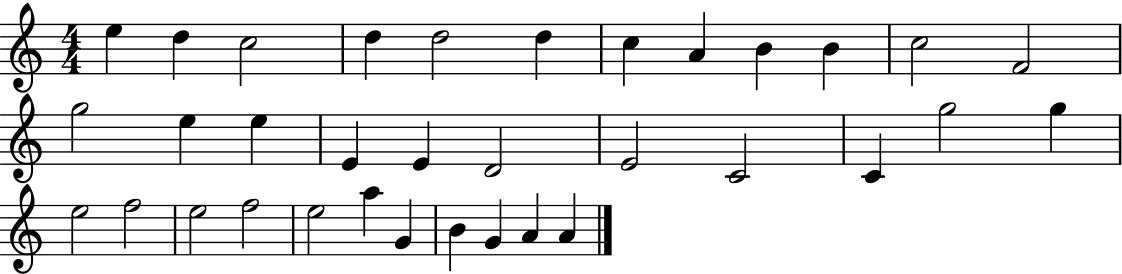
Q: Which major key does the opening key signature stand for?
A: C major